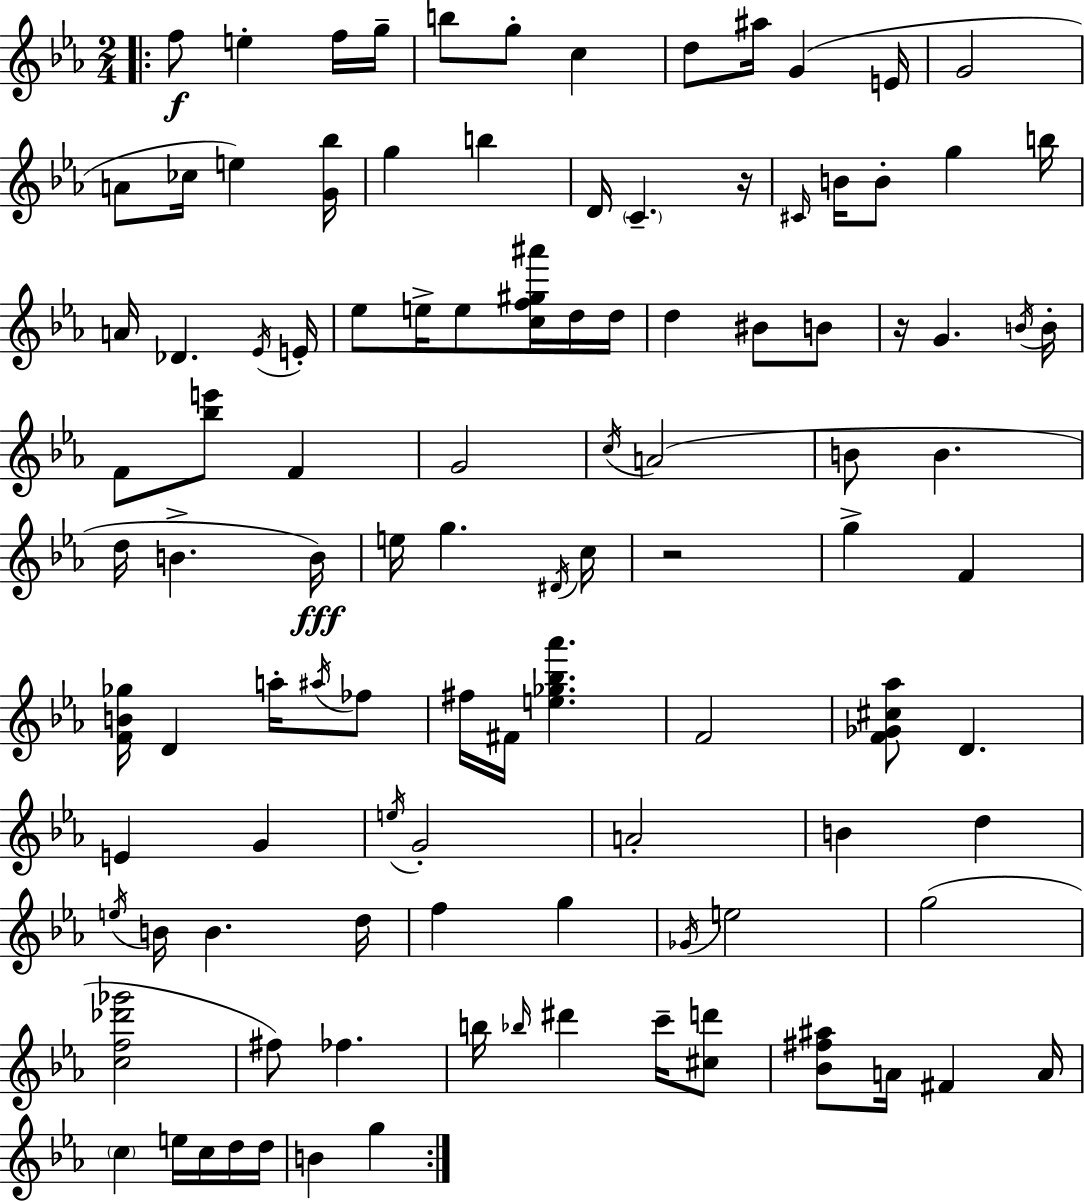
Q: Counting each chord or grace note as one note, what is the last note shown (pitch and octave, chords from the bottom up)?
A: G5